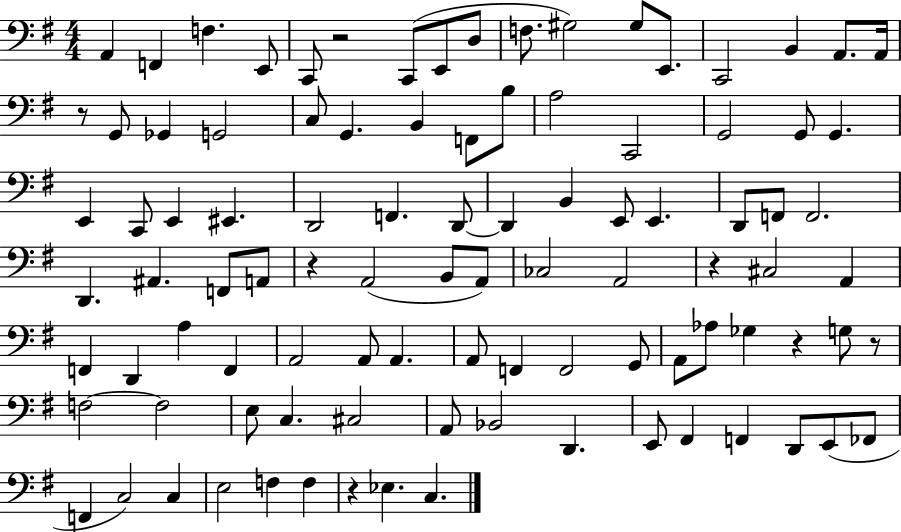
{
  \clef bass
  \numericTimeSignature
  \time 4/4
  \key g \major
  a,4 f,4 f4. e,8 | c,8 r2 c,8( e,8 d8 | f8. gis2) gis8 e,8. | c,2 b,4 a,8. a,16 | \break r8 g,8 ges,4 g,2 | c8 g,4. b,4 f,8 b8 | a2 c,2 | g,2 g,8 g,4. | \break e,4 c,8 e,4 eis,4. | d,2 f,4. d,8~ | d,4 b,4 e,8 e,4. | d,8 f,8 f,2. | \break d,4. ais,4. f,8 a,8 | r4 a,2( b,8 a,8) | ces2 a,2 | r4 cis2 a,4 | \break f,4 d,4 a4 f,4 | a,2 a,8 a,4. | a,8 f,4 f,2 g,8 | a,8 aes8 ges4 r4 g8 r8 | \break f2~ f2 | e8 c4. cis2 | a,8 bes,2 d,4. | e,8 fis,4 f,4 d,8 e,8( fes,8 | \break f,4 c2) c4 | e2 f4 f4 | r4 ees4. c4. | \bar "|."
}